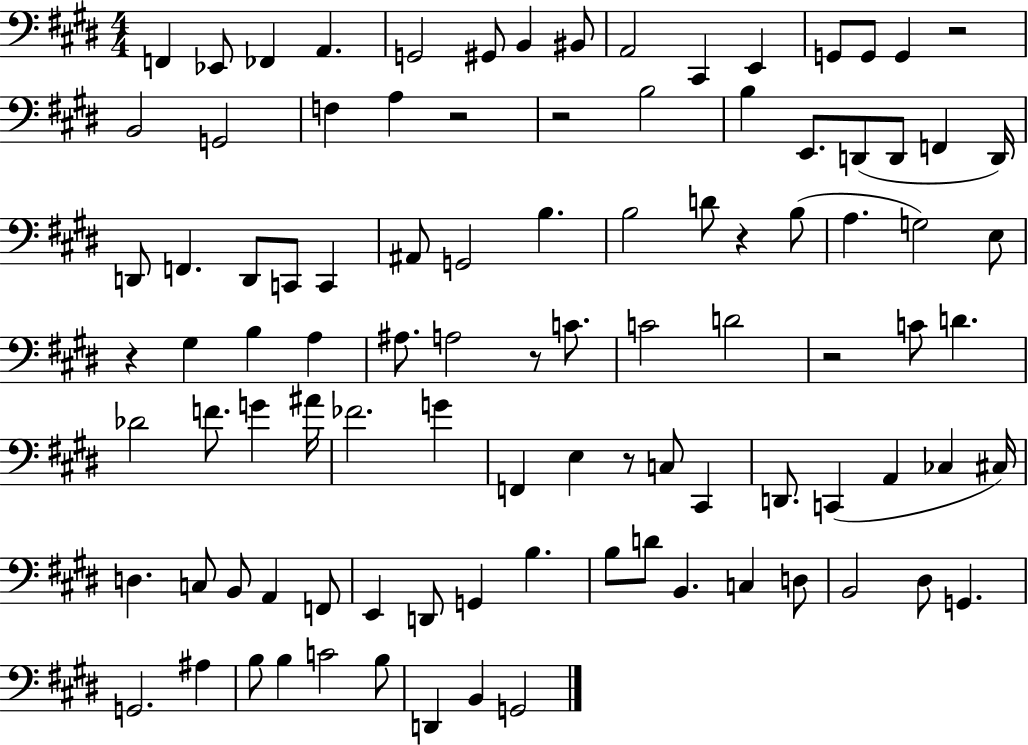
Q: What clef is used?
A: bass